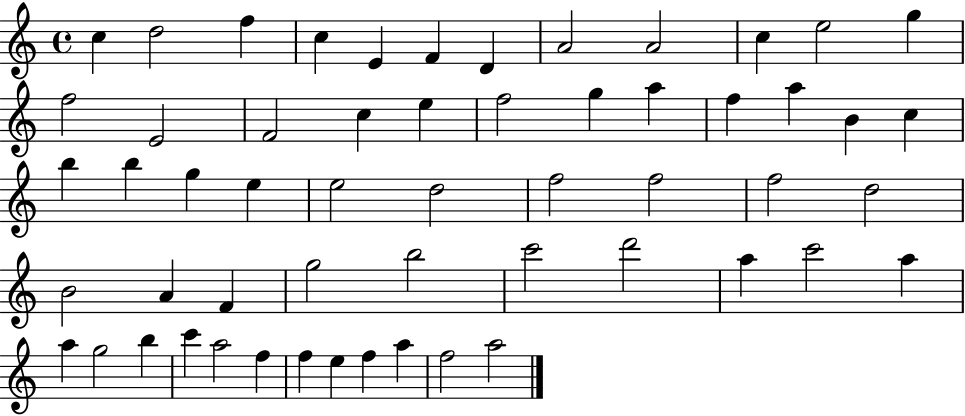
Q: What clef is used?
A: treble